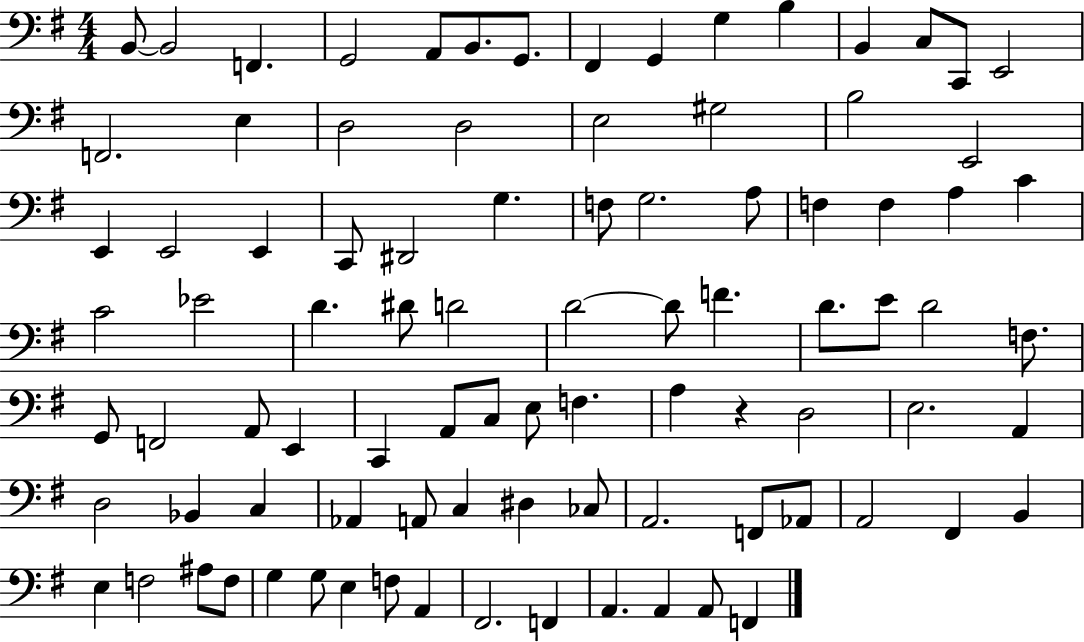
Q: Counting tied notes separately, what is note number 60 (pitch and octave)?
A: E3